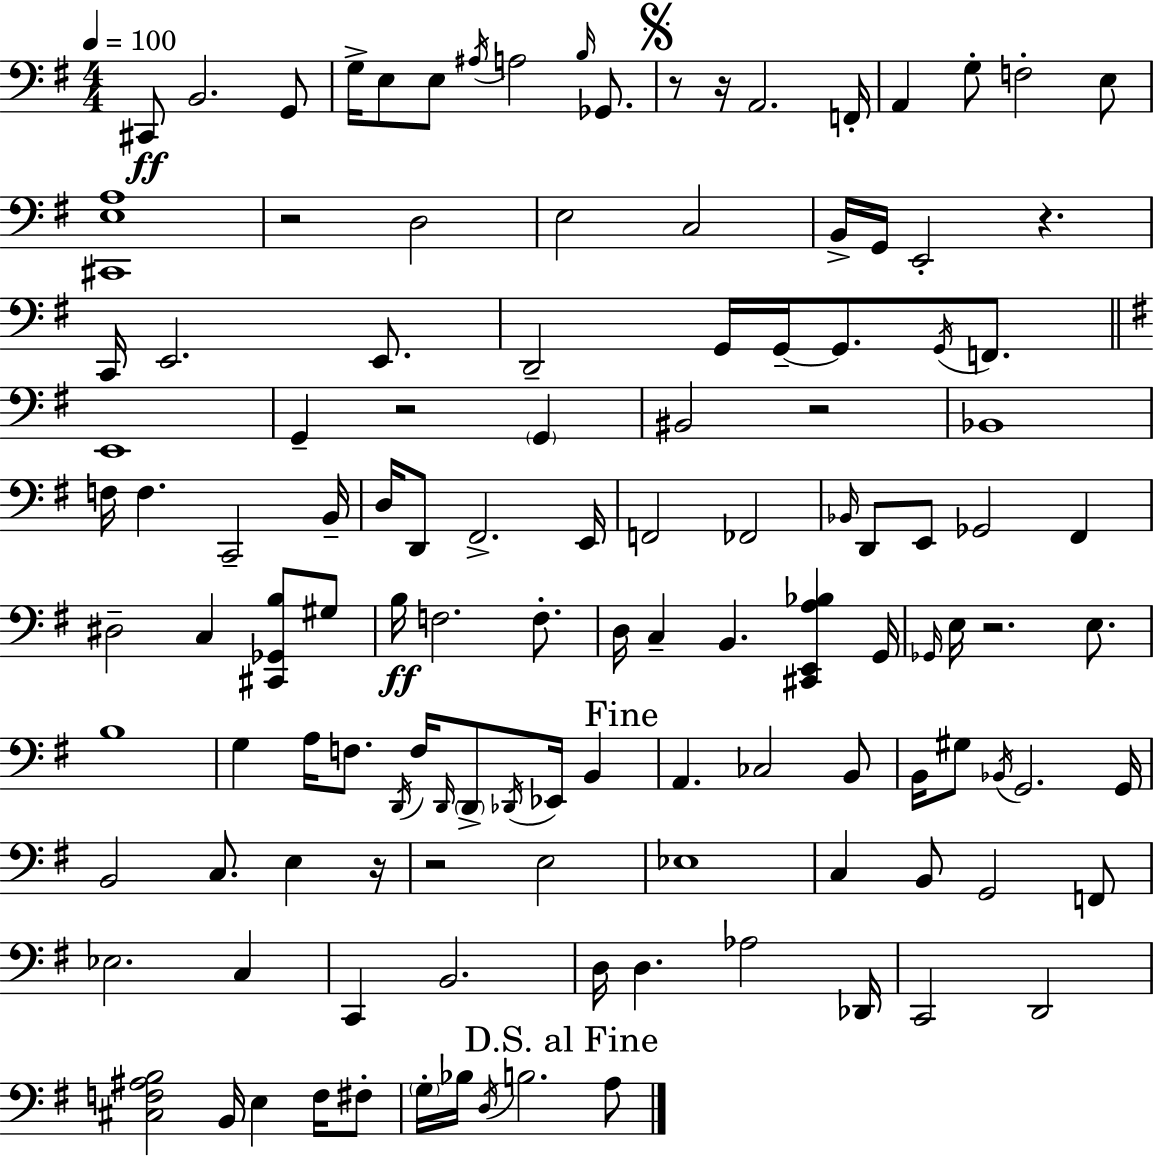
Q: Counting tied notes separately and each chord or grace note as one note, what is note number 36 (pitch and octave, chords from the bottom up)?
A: B#2